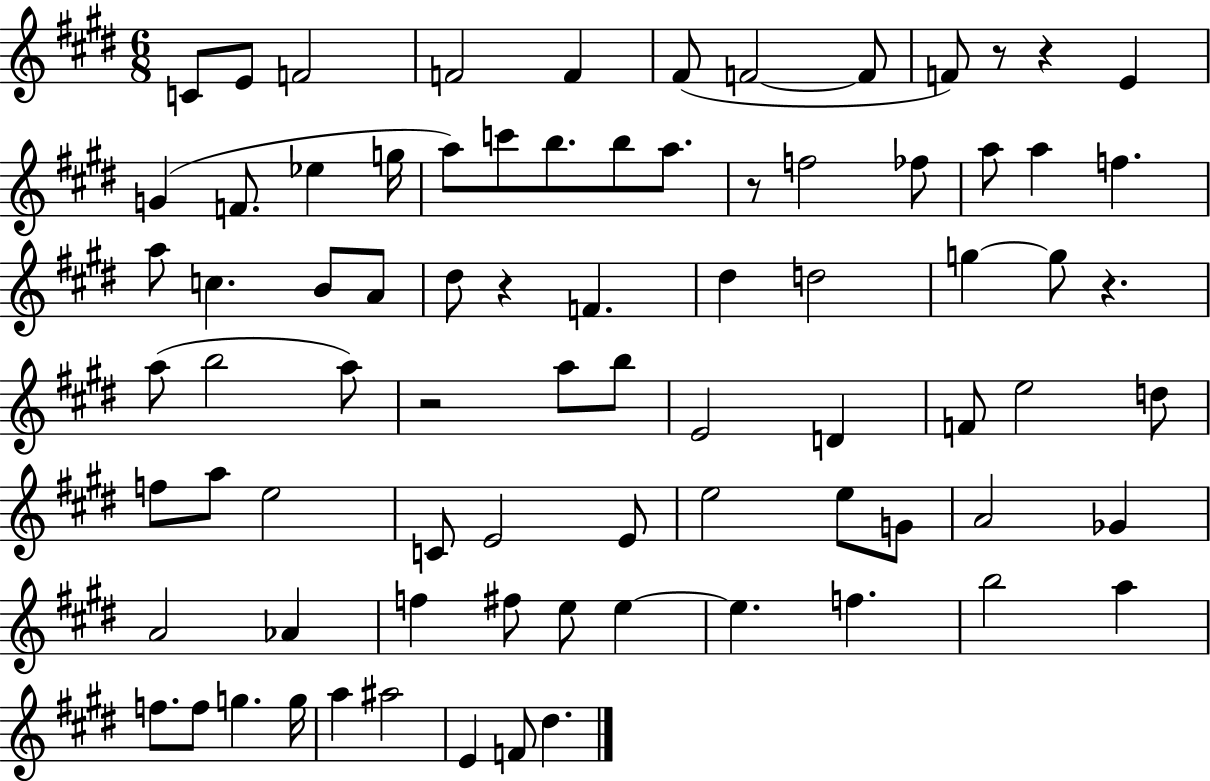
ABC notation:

X:1
T:
M:6/8
L:1/8
K:E
=C E =F4 | =F4 =F2 | (F =F4- =F | =F) z z2 E2 |
(=G2 =F3/2 _e2 =g/2 | a) =c' b3/2 b a3/2 | z =f4 _f | a a2 =f3 |
a =c3 B A | d z2 =F3 | d2 =d4 | =g2- =g z3 |
(a b4 a) | z4 a b | E4 =D2 | =F e4 =d |
=f a e4 | =C E4 E | e4 e =G | A4 _G2 |
A4 _A2 | =f2 ^f e e2- | e3 =f3 | b4 a2 |
=f3/2 =f =g3 =g/2 | a2 ^a4 | E2 =F d3 |]